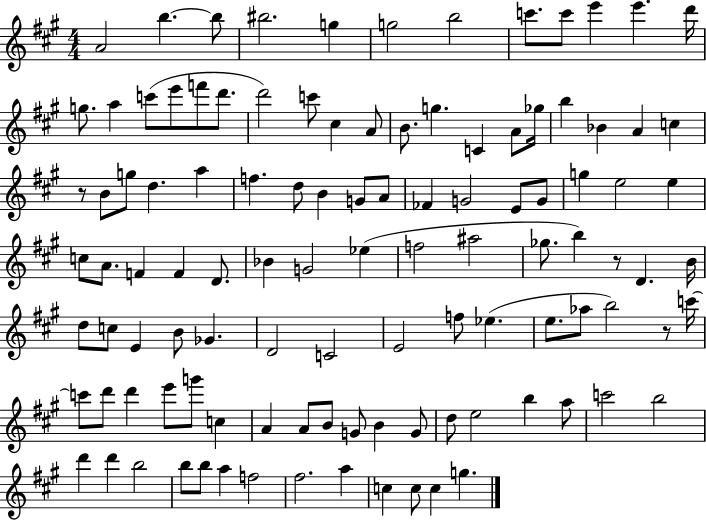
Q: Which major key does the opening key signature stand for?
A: A major